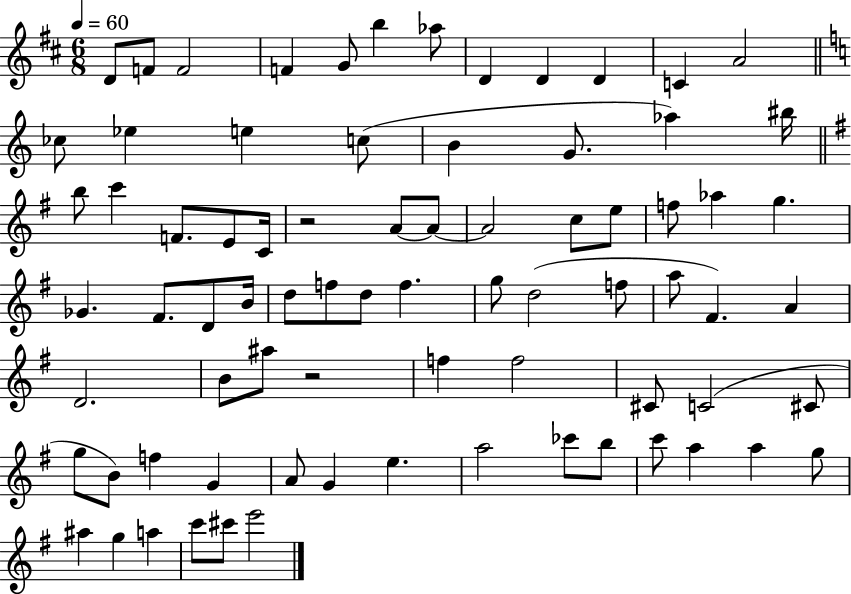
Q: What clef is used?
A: treble